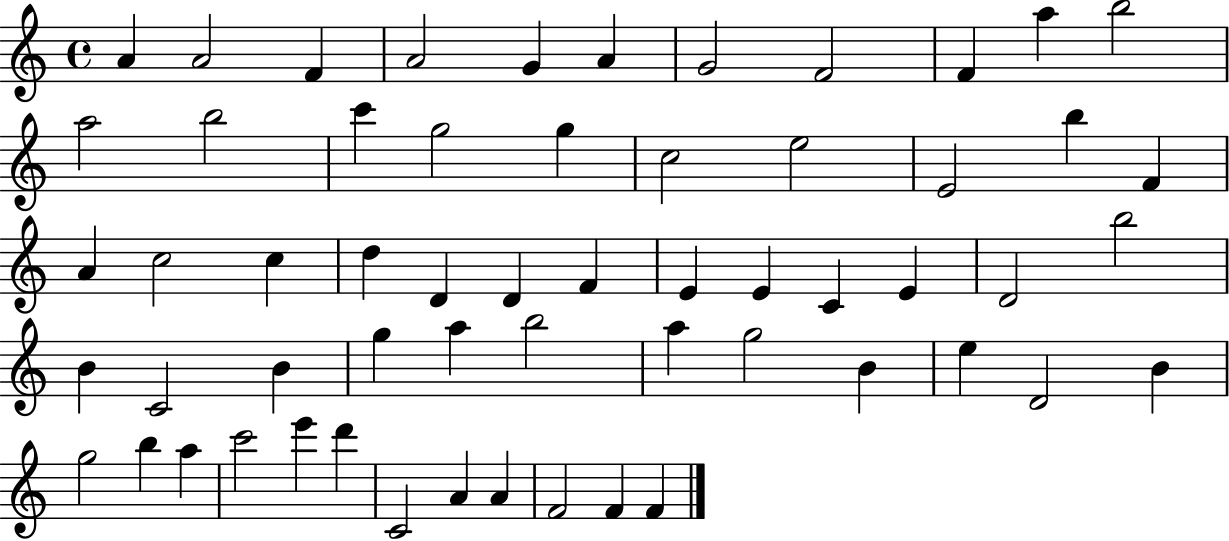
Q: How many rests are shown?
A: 0